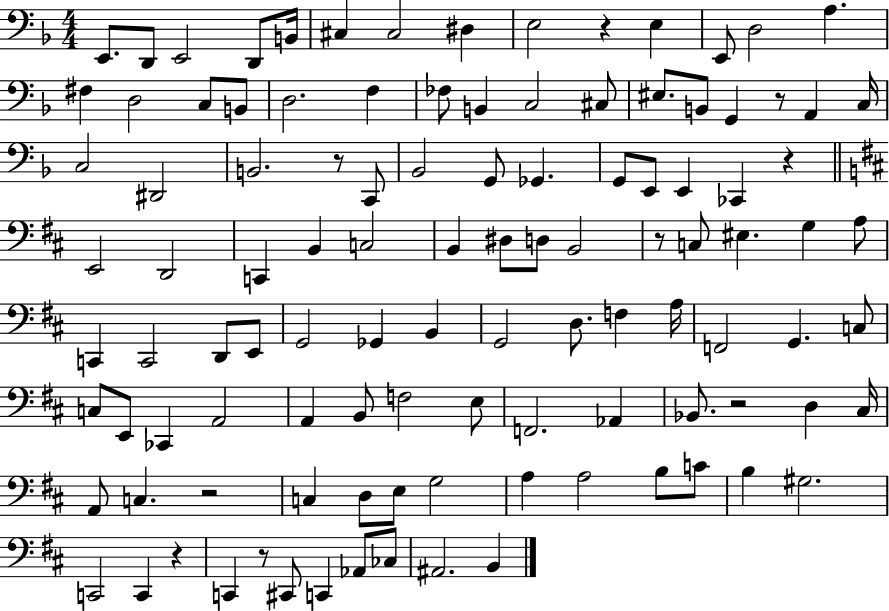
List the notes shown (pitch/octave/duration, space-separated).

E2/e. D2/e E2/h D2/e B2/s C#3/q C#3/h D#3/q E3/h R/q E3/q E2/e D3/h A3/q. F#3/q D3/h C3/e B2/e D3/h. F3/q Fb3/e B2/q C3/h C#3/e E#3/e. B2/e G2/q R/e A2/q C3/s C3/h D#2/h B2/h. R/e C2/e Bb2/h G2/e Gb2/q. G2/e E2/e E2/q Cb2/q R/q E2/h D2/h C2/q B2/q C3/h B2/q D#3/e D3/e B2/h R/e C3/e E#3/q. G3/q A3/e C2/q C2/h D2/e E2/e G2/h Gb2/q B2/q G2/h D3/e. F3/q A3/s F2/h G2/q. C3/e C3/e E2/e Cb2/q A2/h A2/q B2/e F3/h E3/e F2/h. Ab2/q Bb2/e. R/h D3/q C#3/s A2/e C3/q. R/h C3/q D3/e E3/e G3/h A3/q A3/h B3/e C4/e B3/q G#3/h. C2/h C2/q R/q C2/q R/e C#2/e C2/q Ab2/e Cb3/e A#2/h. B2/q